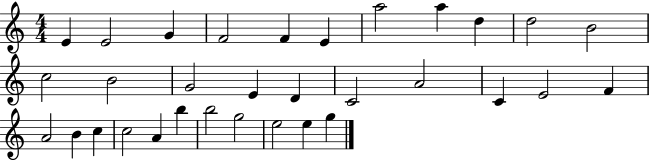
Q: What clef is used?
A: treble